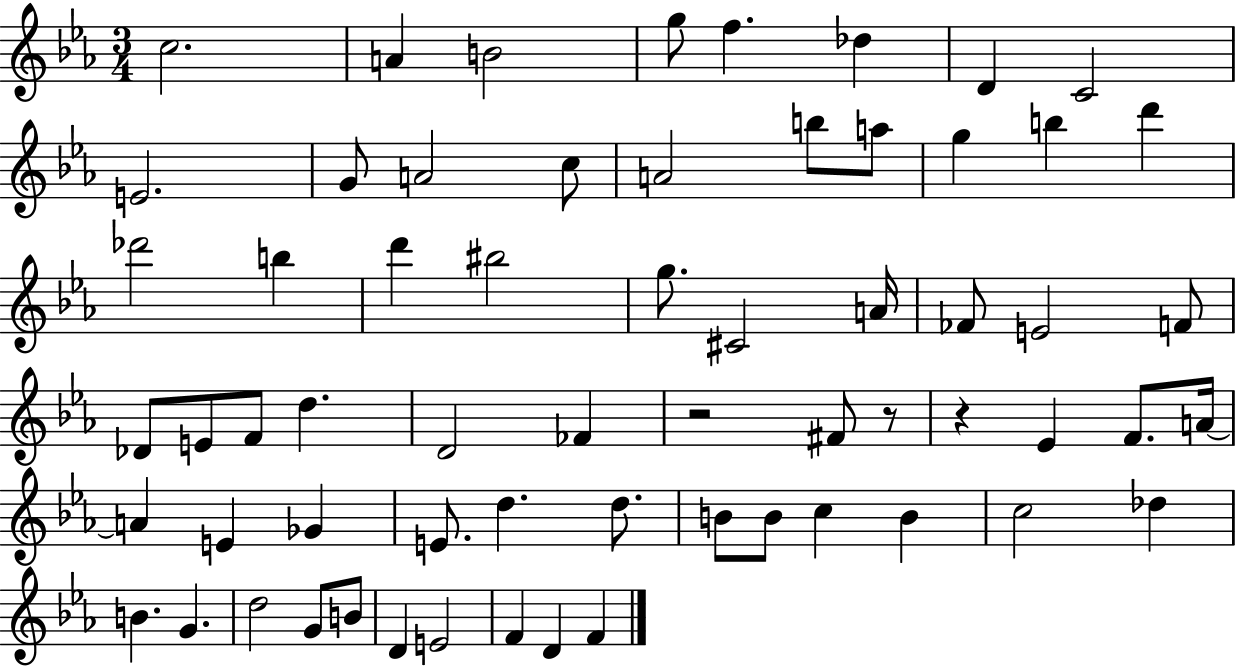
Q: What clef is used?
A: treble